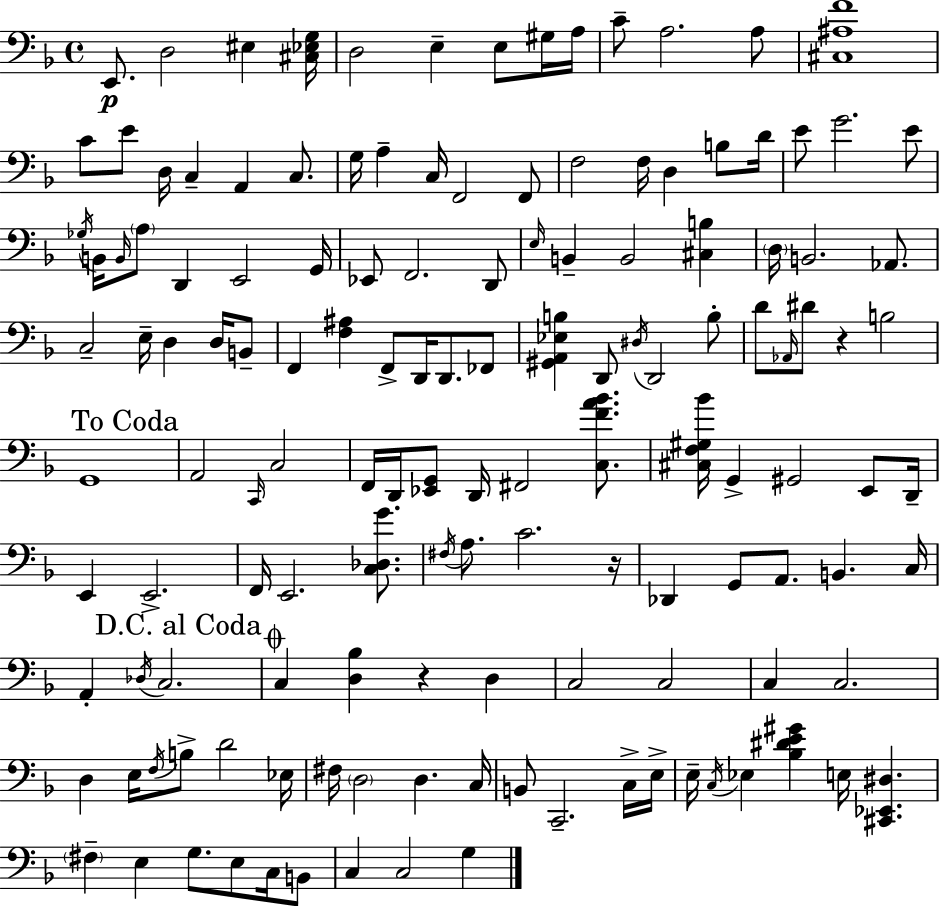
{
  \clef bass
  \time 4/4
  \defaultTimeSignature
  \key d \minor
  e,8.\p d2 eis4 <cis ees g>16 | d2 e4-- e8 gis16 a16 | c'8-- a2. a8 | <cis ais f'>1 | \break c'8 e'8 d16 c4-- a,4 c8. | g16 a4-- c16 f,2 f,8 | f2 f16 d4 b8 d'16 | e'8 g'2. e'8 | \break \acciaccatura { ges16 } b,16 \grace { b,16 } \parenthesize a8 d,4 e,2 g,16 | ees,8 f,2. d,8 | \grace { e16 } b,4-- b,2 <cis b>4 | \parenthesize d16 b,2. aes,8. | \break c2-- e16-- d4 d16 b,8-- | f,4 <f ais>4 f,8-> d,16 d,8. fes,8 | <gis, a, ees b>4 d,8 \acciaccatura { dis16 } d,2 b8-. | d'8 \grace { aes,16 } dis'8 r4 b2 | \break g,1 | \once \override Score.RehearsalMark.break-visibility = #begin-of-line-invisible \once \override Score.RehearsalMark.self-alignment-X = #RIGHT \mark "To Coda" a,2 \grace { c,16 } c2 | f,16 d,16 <ees, g,>8 d,16 fis,2 <c f' a' bes'>8. | <cis f gis bes'>16 g,4-> gis,2 e,8 d,16-- | \break e,4 e,2.-> | f,16 e,2. <c des g'>8. | \acciaccatura { fis16 } a8. c'2. r16 | des,4 g,8 a,8. b,4. c16 | \break a,4-. \acciaccatura { des16 } c2. | \once \override Score.RehearsalMark.break-visibility = #begin-of-line-invisible \once \override Score.RehearsalMark.self-alignment-X = #RIGHT \mark "D.C. al Coda" <>^\markup { \musicglyph "scripts.coda" } c4 <d bes>4 r4 d4 | c2 c2 | c4 c2. | \break d4 e16 \acciaccatura { f16 } b8-> d'2 ees16 | fis16 \parenthesize d2 d4. c16 | b,8 c,2.-- c16-> e16-> | e16-- \acciaccatura { c16 } ees4 <bes dis' e' gis'>4 e16 <cis, ees, dis>4. | \break \parenthesize fis4-- e4 g8. e8 c16 b,8 | c4 c2 g4 | \bar "|."
}